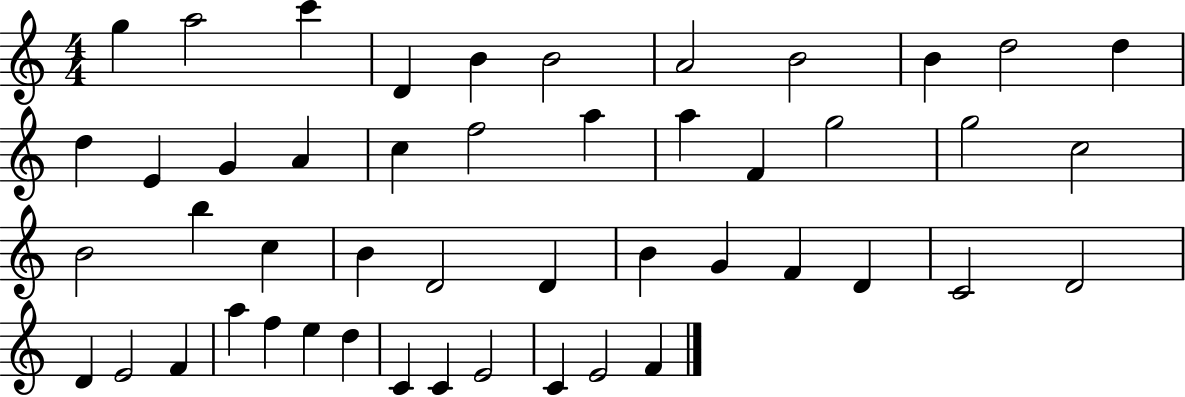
G5/q A5/h C6/q D4/q B4/q B4/h A4/h B4/h B4/q D5/h D5/q D5/q E4/q G4/q A4/q C5/q F5/h A5/q A5/q F4/q G5/h G5/h C5/h B4/h B5/q C5/q B4/q D4/h D4/q B4/q G4/q F4/q D4/q C4/h D4/h D4/q E4/h F4/q A5/q F5/q E5/q D5/q C4/q C4/q E4/h C4/q E4/h F4/q